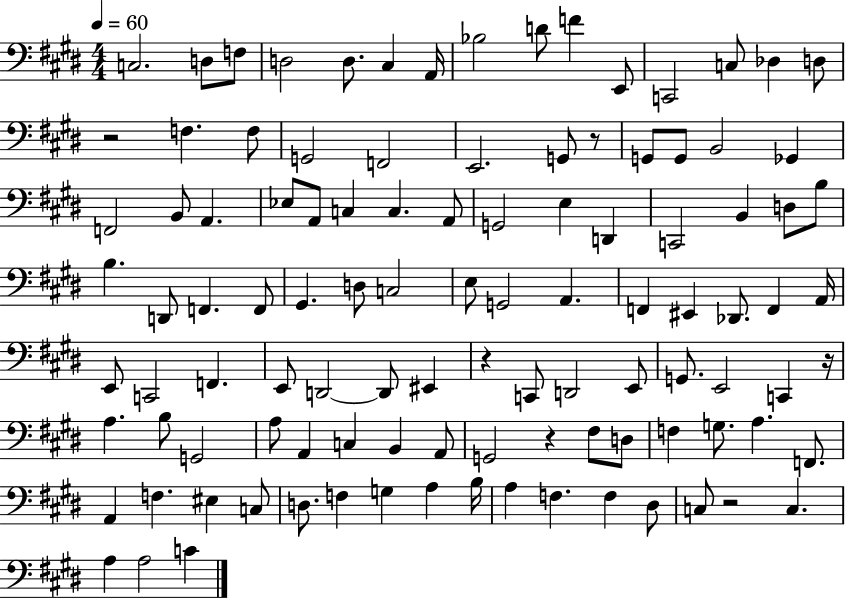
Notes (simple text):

C3/h. D3/e F3/e D3/h D3/e. C#3/q A2/s Bb3/h D4/e F4/q E2/e C2/h C3/e Db3/q D3/e R/h F3/q. F3/e G2/h F2/h E2/h. G2/e R/e G2/e G2/e B2/h Gb2/q F2/h B2/e A2/q. Eb3/e A2/e C3/q C3/q. A2/e G2/h E3/q D2/q C2/h B2/q D3/e B3/e B3/q. D2/e F2/q. F2/e G#2/q. D3/e C3/h E3/e G2/h A2/q. F2/q E#2/q Db2/e. F2/q A2/s E2/e C2/h F2/q. E2/e D2/h D2/e E#2/q R/q C2/e D2/h E2/e G2/e. E2/h C2/q R/s A3/q. B3/e G2/h A3/e A2/q C3/q B2/q A2/e G2/h R/q F#3/e D3/e F3/q G3/e. A3/q. F2/e. A2/q F3/q. E#3/q C3/e D3/e. F3/q G3/q A3/q B3/s A3/q F3/q. F3/q D#3/e C3/e R/h C3/q. A3/q A3/h C4/q